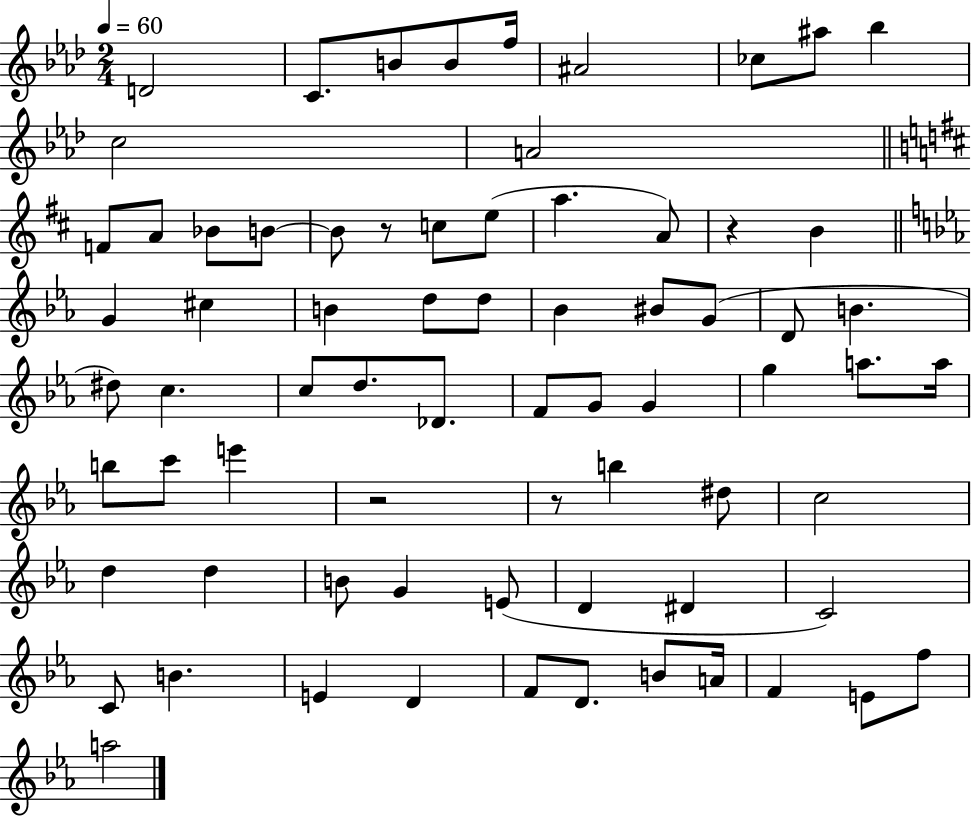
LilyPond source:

{
  \clef treble
  \numericTimeSignature
  \time 2/4
  \key aes \major
  \tempo 4 = 60
  d'2 | c'8. b'8 b'8 f''16 | ais'2 | ces''8 ais''8 bes''4 | \break c''2 | a'2 | \bar "||" \break \key d \major f'8 a'8 bes'8 b'8~ | b'8 r8 c''8 e''8( | a''4. a'8) | r4 b'4 | \break \bar "||" \break \key ees \major g'4 cis''4 | b'4 d''8 d''8 | bes'4 bis'8 g'8( | d'8 b'4. | \break dis''8) c''4. | c''8 d''8. des'8. | f'8 g'8 g'4 | g''4 a''8. a''16 | \break b''8 c'''8 e'''4 | r2 | r8 b''4 dis''8 | c''2 | \break d''4 d''4 | b'8 g'4 e'8( | d'4 dis'4 | c'2) | \break c'8 b'4. | e'4 d'4 | f'8 d'8. b'8 a'16 | f'4 e'8 f''8 | \break a''2 | \bar "|."
}